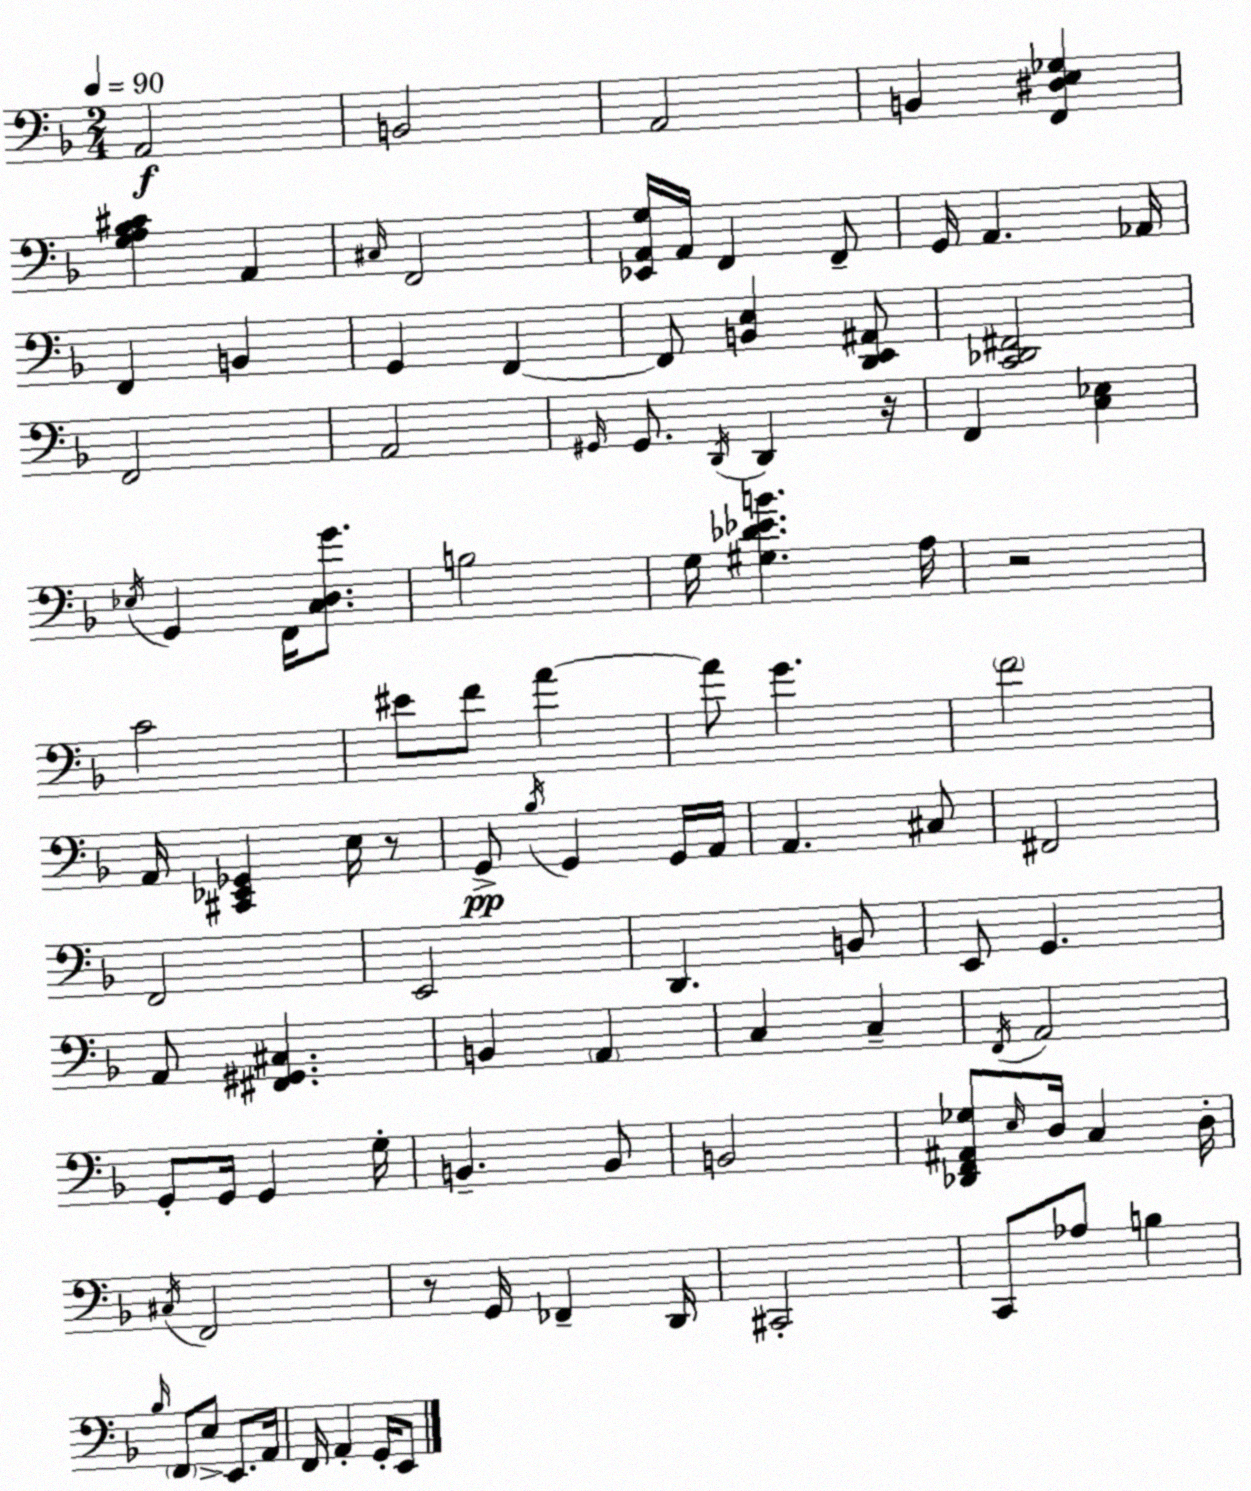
X:1
T:
M:2/4
L:1/8
Q:1/4=90
K:F clef=bass
!f!A,,4 | =B,,4 | A,,4 | =B,,2 [F,,^D,E,_G,]2 |
[G,A,B,^C]2 A,,2 | {^C,/2} F,,4 | [_E,,A,,G,]/2 A,,/2 F,,2 !tenuto!F,, | G,,/2 A,,3 _A,,/2 |
F,,2 =B,,2 | G,,2 F,,2- | F,, [=B,,E,]2 [D,,E,,^A,,] | [C,,_D,,^F,,]4 |
F,,4 | A,,4 | {^G,,/2} ^G,,3/2 {/D,,/2} D,,2 z/2 | F,,2 [C,_E,]2 |
{/_E,/2} G,,2 F,,/2 [C,D,G]3/2 | =B,4 | G,/2 [^G,_D_E=B]3 A,/2 | z4 |
C4 | ^E F A2- | A G3 | F4 |
A,,/2 [^C,,_E,,_G,,]2 =E,/2 z | !pp!!accent!G,, {/B,/2} G,,2 G,,/2 A,,/2 | A,,3 ^C, | ^F,,4 |
F,,4 | E,,4 | D,,3 =B,, | E,, G,,3 |
A,, [^F,,^G,,^C,]3 | =B,,2 A,,2 | C,2 !tenuto!C,2 | {/F,,/2} A,,4 |
.G,, G,,/2 G,,2 .G,/2 | !tenuto!=B,,3 =B,, | =B,,4 | [_D,,F,,^A,,_G,] {E,/2} =D,/2 C,2 .=D,/2 |
{/^C,/2} F,,4 | z G,,/2 !tenuto!_F,,2 D,,/2 | .^C,,4 | C,, _A, =B,2 |
{B,/2} F,, !accent!E, E,,3/2 A,,/2 | F,,/2 .A,,2 .G,,/2 E,, |]